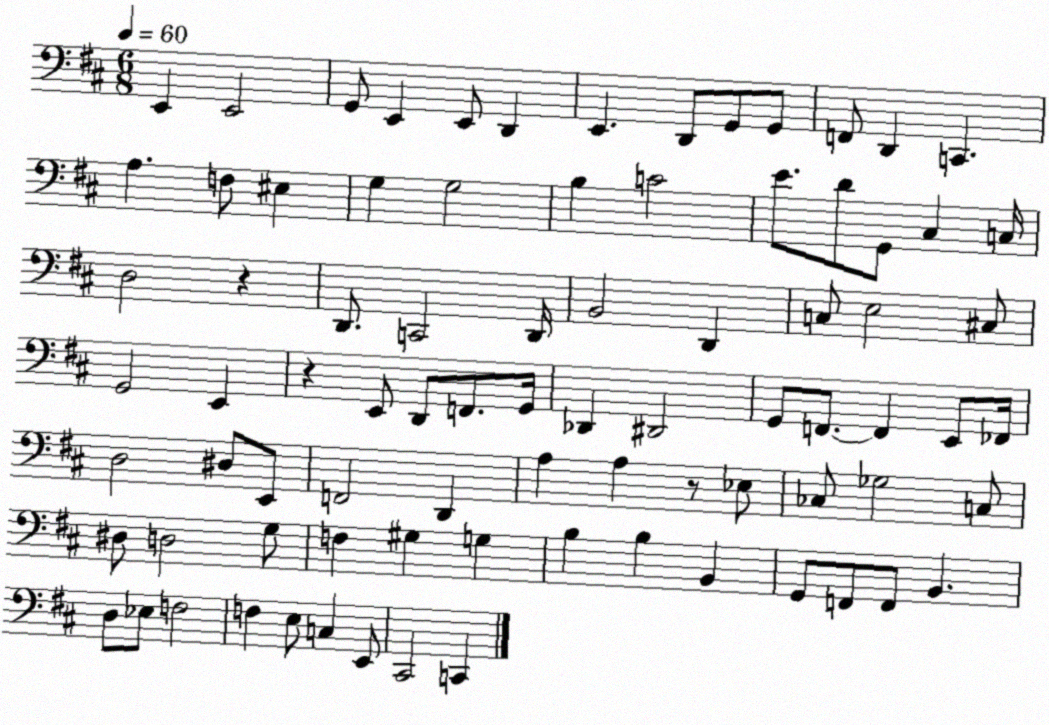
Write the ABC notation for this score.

X:1
T:
M:6/8
L:1/8
Q:1/4=60
K:D clef=bass
E,,2 E,,4 | G,, E,,2 E,, D,,2 | E,,3 D,, G,, G,, | =F,, D,,2 =C,,3 |
A,3 =F, ^E,2 | G,2 G,4 | B,2 =C4 | E3/2 D G,, C,2 =C,/2 |
D,4 z2 | D,,3/2 =C,,4 D,,/2 | B,,4 D,,2 | =C, E,4 ^C, |
G,,4 E,,2 | z2 E,, D,, =F,,3/2 G,,/2 | _D,,2 ^D,,4 | G,, =F,,3/2- =F,,2 E,, _F,,/2 |
D,4 ^D, E,, | =F,,4 D,,2 | A,2 A,2 z _E, | _C, _G,4 =C, |
^D, =D,4 G, | =F,2 ^G,2 =G,2 | B,2 B,2 B,,2 | G,, =F,, =F,, B,,3 |
D, _E, =F,4 | =F,2 E, =C,2 E,, | C,,4 =C,,2 |]